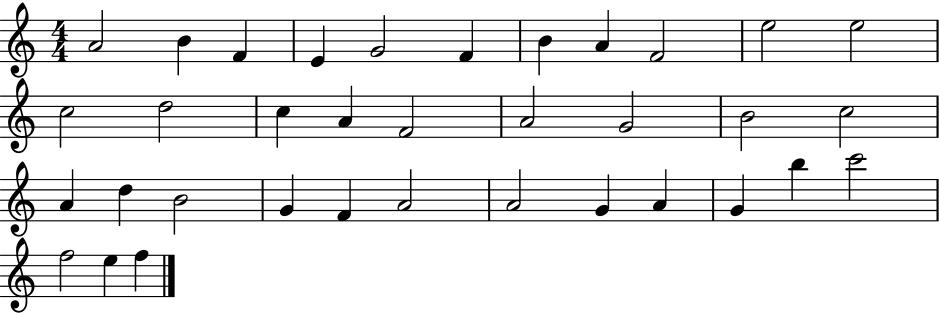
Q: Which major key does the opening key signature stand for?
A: C major